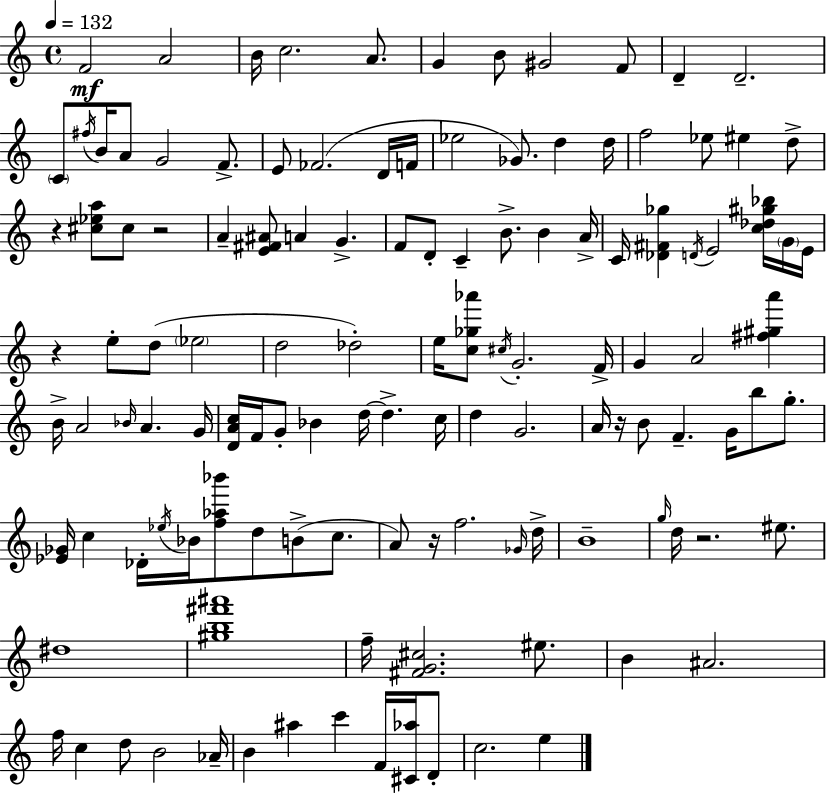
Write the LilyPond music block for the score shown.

{
  \clef treble
  \time 4/4
  \defaultTimeSignature
  \key c \major
  \tempo 4 = 132
  f'2\mf a'2 | b'16 c''2. a'8. | g'4 b'8 gis'2 f'8 | d'4-- d'2.-- | \break \parenthesize c'8 \acciaccatura { fis''16 } b'16 a'8 g'2 f'8.-> | e'8 fes'2.( d'16 f'16 | ees''2 ges'8.) d''4 d''16 | f''2 ees''8 eis''4 d''8-> | \break r4 <cis'' ees'' a''>8 cis''8 r2 | a'4-- <e' fis' ais'>8 a'4 g'4.-> | f'8 d'8-. c'4-- b'8.-> b'4 a'16-> | c'16 <des' fis' ges''>4 \acciaccatura { d'16 } e'2 <c'' des'' gis'' bes''>16 \parenthesize g'16 e'16 | \break r4 e''8-. d''8( \parenthesize ees''2 | d''2 des''2-.) | e''16 <c'' ges'' aes'''>8 \acciaccatura { cis''16 } g'2.-. f'16-> | g'4 a'2 <fis'' gis'' a'''>4 | \break b'16-> a'2 \grace { bes'16 } a'4. g'16 | <d' a' c''>16 f'16 g'8-. bes'4 d''16~ d''4.-> c''16 | d''4 g'2. | a'16 r16 b'8 f'4.-- g'16 b''8 g''8.-. | \break <ees' ges'>16 c''4 des'16-. \acciaccatura { ees''16 } bes'16 <f'' aes'' bes'''>8 d''8 b'8->( c''8. | a'8) r16 f''2. \grace { ges'16 } d''16-> | b'1-- | \grace { g''16 } d''16 r2. eis''8. | \break dis''1 | <gis'' b'' fis''' ais'''>1 | f''16-- <fis' g' cis''>2. eis''8. | b'4 ais'2. | \break f''16 c''4 d''8 b'2 aes'16-- | b'4 ais''4 c'''4 f'16 <cis' aes''>16 d'8-. | c''2. e''4 | \bar "|."
}